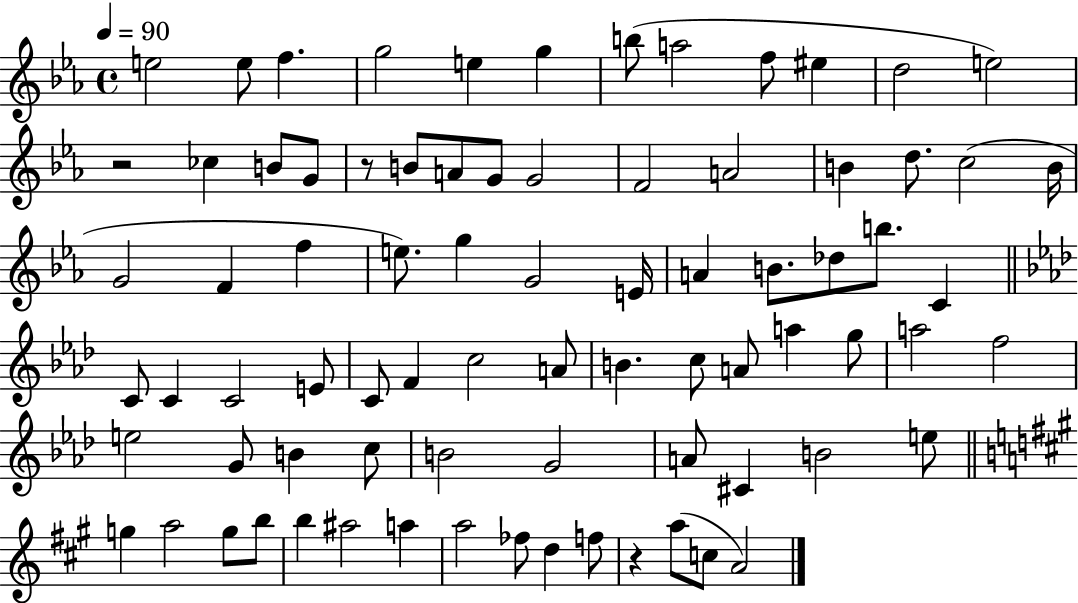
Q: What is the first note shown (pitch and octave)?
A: E5